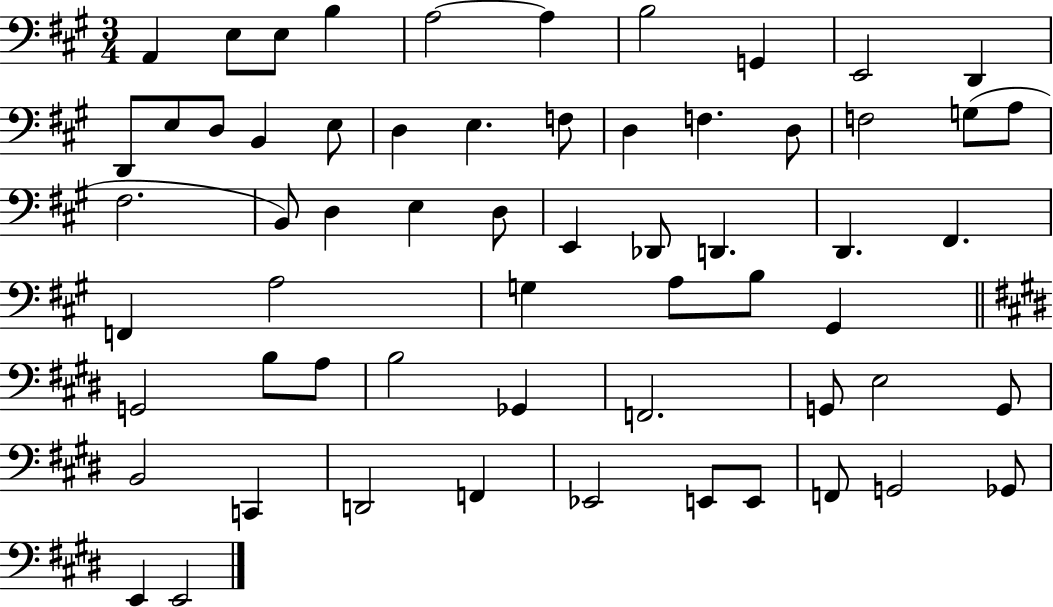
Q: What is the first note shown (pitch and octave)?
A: A2